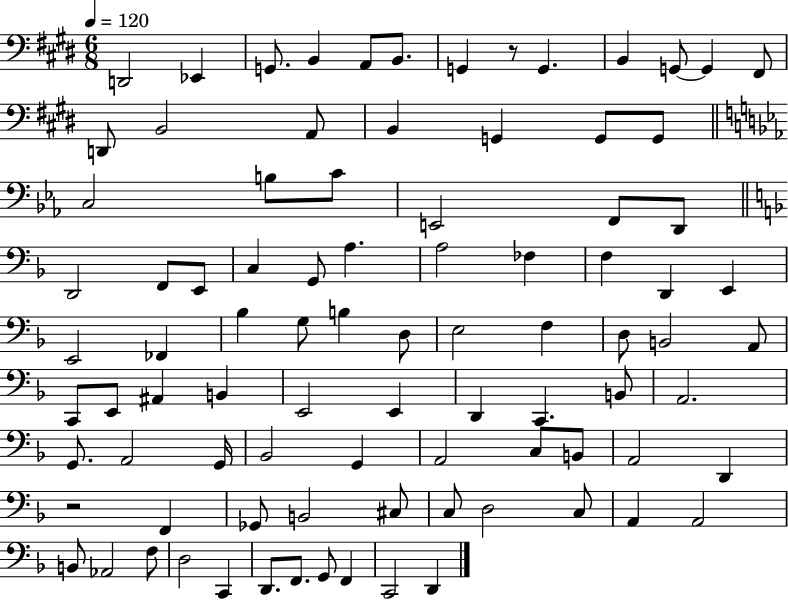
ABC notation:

X:1
T:
M:6/8
L:1/8
Q:1/4=120
K:E clef=bass
=D,,4 _E,,2 | =G,,3/2 B,,2 A,, B,,3/2 | =G,,2 z =G,,3 | B,,2 =G,,- =G,,2 F,, |
=D,, B,,4 A,, | B,,2 =G,,2 =G,, =G,, ||
K:Eb clef=bass
C,4 =B, C | =E,,4 F,, D,, ||
K:F clef=bass
D,,4 F,, E,, | C,2 G,, A,3 | A,4 _F,2 | F,2 D,,2 E,,2 |
E,,4 _F,,2 | B,2 G, =B,2 D, | E,4 F,2 | D, =B,,4 A,, |
C,, E,, ^A,,2 =B,,2 | E,,4 E,,2 | D,,2 C,,3 =B,, | A,,6 |
G,,3/2 A,,4 G,,/2 | B,,4 G,,2 | A,,4 C, =B,, | A,,4 D,,2 |
z4 F,,2 | _G,, =B,,4 ^C, | C, D,4 C, | A,,2 A,,4 |
=B,, _A,,4 F, | D,4 C,,2 | D,,3/2 F,,3/2 G,, F,,2 | C,,4 D,,2 |]